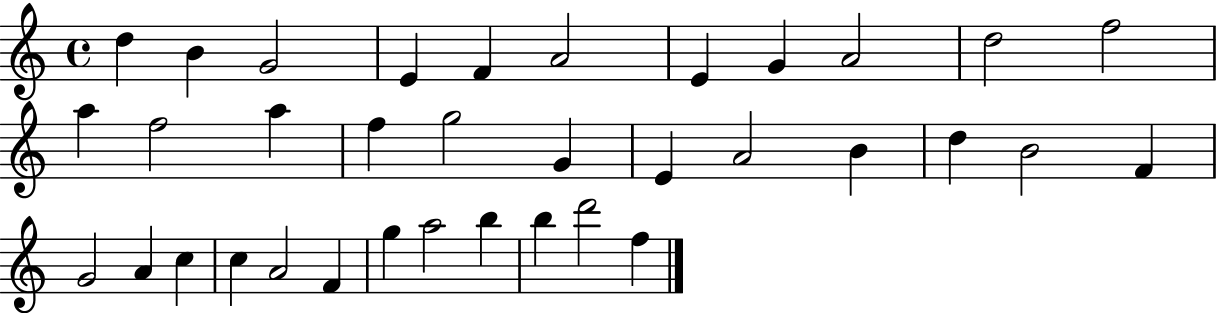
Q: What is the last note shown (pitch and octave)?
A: F5